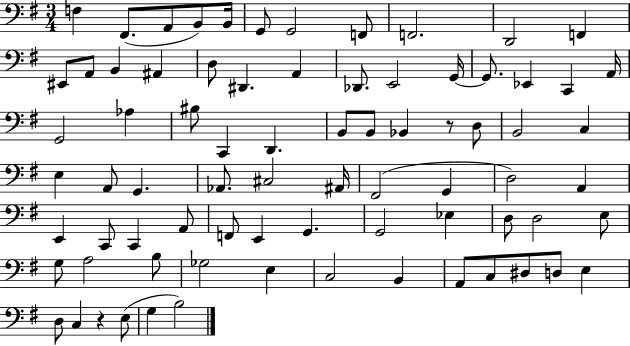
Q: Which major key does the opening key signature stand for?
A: G major